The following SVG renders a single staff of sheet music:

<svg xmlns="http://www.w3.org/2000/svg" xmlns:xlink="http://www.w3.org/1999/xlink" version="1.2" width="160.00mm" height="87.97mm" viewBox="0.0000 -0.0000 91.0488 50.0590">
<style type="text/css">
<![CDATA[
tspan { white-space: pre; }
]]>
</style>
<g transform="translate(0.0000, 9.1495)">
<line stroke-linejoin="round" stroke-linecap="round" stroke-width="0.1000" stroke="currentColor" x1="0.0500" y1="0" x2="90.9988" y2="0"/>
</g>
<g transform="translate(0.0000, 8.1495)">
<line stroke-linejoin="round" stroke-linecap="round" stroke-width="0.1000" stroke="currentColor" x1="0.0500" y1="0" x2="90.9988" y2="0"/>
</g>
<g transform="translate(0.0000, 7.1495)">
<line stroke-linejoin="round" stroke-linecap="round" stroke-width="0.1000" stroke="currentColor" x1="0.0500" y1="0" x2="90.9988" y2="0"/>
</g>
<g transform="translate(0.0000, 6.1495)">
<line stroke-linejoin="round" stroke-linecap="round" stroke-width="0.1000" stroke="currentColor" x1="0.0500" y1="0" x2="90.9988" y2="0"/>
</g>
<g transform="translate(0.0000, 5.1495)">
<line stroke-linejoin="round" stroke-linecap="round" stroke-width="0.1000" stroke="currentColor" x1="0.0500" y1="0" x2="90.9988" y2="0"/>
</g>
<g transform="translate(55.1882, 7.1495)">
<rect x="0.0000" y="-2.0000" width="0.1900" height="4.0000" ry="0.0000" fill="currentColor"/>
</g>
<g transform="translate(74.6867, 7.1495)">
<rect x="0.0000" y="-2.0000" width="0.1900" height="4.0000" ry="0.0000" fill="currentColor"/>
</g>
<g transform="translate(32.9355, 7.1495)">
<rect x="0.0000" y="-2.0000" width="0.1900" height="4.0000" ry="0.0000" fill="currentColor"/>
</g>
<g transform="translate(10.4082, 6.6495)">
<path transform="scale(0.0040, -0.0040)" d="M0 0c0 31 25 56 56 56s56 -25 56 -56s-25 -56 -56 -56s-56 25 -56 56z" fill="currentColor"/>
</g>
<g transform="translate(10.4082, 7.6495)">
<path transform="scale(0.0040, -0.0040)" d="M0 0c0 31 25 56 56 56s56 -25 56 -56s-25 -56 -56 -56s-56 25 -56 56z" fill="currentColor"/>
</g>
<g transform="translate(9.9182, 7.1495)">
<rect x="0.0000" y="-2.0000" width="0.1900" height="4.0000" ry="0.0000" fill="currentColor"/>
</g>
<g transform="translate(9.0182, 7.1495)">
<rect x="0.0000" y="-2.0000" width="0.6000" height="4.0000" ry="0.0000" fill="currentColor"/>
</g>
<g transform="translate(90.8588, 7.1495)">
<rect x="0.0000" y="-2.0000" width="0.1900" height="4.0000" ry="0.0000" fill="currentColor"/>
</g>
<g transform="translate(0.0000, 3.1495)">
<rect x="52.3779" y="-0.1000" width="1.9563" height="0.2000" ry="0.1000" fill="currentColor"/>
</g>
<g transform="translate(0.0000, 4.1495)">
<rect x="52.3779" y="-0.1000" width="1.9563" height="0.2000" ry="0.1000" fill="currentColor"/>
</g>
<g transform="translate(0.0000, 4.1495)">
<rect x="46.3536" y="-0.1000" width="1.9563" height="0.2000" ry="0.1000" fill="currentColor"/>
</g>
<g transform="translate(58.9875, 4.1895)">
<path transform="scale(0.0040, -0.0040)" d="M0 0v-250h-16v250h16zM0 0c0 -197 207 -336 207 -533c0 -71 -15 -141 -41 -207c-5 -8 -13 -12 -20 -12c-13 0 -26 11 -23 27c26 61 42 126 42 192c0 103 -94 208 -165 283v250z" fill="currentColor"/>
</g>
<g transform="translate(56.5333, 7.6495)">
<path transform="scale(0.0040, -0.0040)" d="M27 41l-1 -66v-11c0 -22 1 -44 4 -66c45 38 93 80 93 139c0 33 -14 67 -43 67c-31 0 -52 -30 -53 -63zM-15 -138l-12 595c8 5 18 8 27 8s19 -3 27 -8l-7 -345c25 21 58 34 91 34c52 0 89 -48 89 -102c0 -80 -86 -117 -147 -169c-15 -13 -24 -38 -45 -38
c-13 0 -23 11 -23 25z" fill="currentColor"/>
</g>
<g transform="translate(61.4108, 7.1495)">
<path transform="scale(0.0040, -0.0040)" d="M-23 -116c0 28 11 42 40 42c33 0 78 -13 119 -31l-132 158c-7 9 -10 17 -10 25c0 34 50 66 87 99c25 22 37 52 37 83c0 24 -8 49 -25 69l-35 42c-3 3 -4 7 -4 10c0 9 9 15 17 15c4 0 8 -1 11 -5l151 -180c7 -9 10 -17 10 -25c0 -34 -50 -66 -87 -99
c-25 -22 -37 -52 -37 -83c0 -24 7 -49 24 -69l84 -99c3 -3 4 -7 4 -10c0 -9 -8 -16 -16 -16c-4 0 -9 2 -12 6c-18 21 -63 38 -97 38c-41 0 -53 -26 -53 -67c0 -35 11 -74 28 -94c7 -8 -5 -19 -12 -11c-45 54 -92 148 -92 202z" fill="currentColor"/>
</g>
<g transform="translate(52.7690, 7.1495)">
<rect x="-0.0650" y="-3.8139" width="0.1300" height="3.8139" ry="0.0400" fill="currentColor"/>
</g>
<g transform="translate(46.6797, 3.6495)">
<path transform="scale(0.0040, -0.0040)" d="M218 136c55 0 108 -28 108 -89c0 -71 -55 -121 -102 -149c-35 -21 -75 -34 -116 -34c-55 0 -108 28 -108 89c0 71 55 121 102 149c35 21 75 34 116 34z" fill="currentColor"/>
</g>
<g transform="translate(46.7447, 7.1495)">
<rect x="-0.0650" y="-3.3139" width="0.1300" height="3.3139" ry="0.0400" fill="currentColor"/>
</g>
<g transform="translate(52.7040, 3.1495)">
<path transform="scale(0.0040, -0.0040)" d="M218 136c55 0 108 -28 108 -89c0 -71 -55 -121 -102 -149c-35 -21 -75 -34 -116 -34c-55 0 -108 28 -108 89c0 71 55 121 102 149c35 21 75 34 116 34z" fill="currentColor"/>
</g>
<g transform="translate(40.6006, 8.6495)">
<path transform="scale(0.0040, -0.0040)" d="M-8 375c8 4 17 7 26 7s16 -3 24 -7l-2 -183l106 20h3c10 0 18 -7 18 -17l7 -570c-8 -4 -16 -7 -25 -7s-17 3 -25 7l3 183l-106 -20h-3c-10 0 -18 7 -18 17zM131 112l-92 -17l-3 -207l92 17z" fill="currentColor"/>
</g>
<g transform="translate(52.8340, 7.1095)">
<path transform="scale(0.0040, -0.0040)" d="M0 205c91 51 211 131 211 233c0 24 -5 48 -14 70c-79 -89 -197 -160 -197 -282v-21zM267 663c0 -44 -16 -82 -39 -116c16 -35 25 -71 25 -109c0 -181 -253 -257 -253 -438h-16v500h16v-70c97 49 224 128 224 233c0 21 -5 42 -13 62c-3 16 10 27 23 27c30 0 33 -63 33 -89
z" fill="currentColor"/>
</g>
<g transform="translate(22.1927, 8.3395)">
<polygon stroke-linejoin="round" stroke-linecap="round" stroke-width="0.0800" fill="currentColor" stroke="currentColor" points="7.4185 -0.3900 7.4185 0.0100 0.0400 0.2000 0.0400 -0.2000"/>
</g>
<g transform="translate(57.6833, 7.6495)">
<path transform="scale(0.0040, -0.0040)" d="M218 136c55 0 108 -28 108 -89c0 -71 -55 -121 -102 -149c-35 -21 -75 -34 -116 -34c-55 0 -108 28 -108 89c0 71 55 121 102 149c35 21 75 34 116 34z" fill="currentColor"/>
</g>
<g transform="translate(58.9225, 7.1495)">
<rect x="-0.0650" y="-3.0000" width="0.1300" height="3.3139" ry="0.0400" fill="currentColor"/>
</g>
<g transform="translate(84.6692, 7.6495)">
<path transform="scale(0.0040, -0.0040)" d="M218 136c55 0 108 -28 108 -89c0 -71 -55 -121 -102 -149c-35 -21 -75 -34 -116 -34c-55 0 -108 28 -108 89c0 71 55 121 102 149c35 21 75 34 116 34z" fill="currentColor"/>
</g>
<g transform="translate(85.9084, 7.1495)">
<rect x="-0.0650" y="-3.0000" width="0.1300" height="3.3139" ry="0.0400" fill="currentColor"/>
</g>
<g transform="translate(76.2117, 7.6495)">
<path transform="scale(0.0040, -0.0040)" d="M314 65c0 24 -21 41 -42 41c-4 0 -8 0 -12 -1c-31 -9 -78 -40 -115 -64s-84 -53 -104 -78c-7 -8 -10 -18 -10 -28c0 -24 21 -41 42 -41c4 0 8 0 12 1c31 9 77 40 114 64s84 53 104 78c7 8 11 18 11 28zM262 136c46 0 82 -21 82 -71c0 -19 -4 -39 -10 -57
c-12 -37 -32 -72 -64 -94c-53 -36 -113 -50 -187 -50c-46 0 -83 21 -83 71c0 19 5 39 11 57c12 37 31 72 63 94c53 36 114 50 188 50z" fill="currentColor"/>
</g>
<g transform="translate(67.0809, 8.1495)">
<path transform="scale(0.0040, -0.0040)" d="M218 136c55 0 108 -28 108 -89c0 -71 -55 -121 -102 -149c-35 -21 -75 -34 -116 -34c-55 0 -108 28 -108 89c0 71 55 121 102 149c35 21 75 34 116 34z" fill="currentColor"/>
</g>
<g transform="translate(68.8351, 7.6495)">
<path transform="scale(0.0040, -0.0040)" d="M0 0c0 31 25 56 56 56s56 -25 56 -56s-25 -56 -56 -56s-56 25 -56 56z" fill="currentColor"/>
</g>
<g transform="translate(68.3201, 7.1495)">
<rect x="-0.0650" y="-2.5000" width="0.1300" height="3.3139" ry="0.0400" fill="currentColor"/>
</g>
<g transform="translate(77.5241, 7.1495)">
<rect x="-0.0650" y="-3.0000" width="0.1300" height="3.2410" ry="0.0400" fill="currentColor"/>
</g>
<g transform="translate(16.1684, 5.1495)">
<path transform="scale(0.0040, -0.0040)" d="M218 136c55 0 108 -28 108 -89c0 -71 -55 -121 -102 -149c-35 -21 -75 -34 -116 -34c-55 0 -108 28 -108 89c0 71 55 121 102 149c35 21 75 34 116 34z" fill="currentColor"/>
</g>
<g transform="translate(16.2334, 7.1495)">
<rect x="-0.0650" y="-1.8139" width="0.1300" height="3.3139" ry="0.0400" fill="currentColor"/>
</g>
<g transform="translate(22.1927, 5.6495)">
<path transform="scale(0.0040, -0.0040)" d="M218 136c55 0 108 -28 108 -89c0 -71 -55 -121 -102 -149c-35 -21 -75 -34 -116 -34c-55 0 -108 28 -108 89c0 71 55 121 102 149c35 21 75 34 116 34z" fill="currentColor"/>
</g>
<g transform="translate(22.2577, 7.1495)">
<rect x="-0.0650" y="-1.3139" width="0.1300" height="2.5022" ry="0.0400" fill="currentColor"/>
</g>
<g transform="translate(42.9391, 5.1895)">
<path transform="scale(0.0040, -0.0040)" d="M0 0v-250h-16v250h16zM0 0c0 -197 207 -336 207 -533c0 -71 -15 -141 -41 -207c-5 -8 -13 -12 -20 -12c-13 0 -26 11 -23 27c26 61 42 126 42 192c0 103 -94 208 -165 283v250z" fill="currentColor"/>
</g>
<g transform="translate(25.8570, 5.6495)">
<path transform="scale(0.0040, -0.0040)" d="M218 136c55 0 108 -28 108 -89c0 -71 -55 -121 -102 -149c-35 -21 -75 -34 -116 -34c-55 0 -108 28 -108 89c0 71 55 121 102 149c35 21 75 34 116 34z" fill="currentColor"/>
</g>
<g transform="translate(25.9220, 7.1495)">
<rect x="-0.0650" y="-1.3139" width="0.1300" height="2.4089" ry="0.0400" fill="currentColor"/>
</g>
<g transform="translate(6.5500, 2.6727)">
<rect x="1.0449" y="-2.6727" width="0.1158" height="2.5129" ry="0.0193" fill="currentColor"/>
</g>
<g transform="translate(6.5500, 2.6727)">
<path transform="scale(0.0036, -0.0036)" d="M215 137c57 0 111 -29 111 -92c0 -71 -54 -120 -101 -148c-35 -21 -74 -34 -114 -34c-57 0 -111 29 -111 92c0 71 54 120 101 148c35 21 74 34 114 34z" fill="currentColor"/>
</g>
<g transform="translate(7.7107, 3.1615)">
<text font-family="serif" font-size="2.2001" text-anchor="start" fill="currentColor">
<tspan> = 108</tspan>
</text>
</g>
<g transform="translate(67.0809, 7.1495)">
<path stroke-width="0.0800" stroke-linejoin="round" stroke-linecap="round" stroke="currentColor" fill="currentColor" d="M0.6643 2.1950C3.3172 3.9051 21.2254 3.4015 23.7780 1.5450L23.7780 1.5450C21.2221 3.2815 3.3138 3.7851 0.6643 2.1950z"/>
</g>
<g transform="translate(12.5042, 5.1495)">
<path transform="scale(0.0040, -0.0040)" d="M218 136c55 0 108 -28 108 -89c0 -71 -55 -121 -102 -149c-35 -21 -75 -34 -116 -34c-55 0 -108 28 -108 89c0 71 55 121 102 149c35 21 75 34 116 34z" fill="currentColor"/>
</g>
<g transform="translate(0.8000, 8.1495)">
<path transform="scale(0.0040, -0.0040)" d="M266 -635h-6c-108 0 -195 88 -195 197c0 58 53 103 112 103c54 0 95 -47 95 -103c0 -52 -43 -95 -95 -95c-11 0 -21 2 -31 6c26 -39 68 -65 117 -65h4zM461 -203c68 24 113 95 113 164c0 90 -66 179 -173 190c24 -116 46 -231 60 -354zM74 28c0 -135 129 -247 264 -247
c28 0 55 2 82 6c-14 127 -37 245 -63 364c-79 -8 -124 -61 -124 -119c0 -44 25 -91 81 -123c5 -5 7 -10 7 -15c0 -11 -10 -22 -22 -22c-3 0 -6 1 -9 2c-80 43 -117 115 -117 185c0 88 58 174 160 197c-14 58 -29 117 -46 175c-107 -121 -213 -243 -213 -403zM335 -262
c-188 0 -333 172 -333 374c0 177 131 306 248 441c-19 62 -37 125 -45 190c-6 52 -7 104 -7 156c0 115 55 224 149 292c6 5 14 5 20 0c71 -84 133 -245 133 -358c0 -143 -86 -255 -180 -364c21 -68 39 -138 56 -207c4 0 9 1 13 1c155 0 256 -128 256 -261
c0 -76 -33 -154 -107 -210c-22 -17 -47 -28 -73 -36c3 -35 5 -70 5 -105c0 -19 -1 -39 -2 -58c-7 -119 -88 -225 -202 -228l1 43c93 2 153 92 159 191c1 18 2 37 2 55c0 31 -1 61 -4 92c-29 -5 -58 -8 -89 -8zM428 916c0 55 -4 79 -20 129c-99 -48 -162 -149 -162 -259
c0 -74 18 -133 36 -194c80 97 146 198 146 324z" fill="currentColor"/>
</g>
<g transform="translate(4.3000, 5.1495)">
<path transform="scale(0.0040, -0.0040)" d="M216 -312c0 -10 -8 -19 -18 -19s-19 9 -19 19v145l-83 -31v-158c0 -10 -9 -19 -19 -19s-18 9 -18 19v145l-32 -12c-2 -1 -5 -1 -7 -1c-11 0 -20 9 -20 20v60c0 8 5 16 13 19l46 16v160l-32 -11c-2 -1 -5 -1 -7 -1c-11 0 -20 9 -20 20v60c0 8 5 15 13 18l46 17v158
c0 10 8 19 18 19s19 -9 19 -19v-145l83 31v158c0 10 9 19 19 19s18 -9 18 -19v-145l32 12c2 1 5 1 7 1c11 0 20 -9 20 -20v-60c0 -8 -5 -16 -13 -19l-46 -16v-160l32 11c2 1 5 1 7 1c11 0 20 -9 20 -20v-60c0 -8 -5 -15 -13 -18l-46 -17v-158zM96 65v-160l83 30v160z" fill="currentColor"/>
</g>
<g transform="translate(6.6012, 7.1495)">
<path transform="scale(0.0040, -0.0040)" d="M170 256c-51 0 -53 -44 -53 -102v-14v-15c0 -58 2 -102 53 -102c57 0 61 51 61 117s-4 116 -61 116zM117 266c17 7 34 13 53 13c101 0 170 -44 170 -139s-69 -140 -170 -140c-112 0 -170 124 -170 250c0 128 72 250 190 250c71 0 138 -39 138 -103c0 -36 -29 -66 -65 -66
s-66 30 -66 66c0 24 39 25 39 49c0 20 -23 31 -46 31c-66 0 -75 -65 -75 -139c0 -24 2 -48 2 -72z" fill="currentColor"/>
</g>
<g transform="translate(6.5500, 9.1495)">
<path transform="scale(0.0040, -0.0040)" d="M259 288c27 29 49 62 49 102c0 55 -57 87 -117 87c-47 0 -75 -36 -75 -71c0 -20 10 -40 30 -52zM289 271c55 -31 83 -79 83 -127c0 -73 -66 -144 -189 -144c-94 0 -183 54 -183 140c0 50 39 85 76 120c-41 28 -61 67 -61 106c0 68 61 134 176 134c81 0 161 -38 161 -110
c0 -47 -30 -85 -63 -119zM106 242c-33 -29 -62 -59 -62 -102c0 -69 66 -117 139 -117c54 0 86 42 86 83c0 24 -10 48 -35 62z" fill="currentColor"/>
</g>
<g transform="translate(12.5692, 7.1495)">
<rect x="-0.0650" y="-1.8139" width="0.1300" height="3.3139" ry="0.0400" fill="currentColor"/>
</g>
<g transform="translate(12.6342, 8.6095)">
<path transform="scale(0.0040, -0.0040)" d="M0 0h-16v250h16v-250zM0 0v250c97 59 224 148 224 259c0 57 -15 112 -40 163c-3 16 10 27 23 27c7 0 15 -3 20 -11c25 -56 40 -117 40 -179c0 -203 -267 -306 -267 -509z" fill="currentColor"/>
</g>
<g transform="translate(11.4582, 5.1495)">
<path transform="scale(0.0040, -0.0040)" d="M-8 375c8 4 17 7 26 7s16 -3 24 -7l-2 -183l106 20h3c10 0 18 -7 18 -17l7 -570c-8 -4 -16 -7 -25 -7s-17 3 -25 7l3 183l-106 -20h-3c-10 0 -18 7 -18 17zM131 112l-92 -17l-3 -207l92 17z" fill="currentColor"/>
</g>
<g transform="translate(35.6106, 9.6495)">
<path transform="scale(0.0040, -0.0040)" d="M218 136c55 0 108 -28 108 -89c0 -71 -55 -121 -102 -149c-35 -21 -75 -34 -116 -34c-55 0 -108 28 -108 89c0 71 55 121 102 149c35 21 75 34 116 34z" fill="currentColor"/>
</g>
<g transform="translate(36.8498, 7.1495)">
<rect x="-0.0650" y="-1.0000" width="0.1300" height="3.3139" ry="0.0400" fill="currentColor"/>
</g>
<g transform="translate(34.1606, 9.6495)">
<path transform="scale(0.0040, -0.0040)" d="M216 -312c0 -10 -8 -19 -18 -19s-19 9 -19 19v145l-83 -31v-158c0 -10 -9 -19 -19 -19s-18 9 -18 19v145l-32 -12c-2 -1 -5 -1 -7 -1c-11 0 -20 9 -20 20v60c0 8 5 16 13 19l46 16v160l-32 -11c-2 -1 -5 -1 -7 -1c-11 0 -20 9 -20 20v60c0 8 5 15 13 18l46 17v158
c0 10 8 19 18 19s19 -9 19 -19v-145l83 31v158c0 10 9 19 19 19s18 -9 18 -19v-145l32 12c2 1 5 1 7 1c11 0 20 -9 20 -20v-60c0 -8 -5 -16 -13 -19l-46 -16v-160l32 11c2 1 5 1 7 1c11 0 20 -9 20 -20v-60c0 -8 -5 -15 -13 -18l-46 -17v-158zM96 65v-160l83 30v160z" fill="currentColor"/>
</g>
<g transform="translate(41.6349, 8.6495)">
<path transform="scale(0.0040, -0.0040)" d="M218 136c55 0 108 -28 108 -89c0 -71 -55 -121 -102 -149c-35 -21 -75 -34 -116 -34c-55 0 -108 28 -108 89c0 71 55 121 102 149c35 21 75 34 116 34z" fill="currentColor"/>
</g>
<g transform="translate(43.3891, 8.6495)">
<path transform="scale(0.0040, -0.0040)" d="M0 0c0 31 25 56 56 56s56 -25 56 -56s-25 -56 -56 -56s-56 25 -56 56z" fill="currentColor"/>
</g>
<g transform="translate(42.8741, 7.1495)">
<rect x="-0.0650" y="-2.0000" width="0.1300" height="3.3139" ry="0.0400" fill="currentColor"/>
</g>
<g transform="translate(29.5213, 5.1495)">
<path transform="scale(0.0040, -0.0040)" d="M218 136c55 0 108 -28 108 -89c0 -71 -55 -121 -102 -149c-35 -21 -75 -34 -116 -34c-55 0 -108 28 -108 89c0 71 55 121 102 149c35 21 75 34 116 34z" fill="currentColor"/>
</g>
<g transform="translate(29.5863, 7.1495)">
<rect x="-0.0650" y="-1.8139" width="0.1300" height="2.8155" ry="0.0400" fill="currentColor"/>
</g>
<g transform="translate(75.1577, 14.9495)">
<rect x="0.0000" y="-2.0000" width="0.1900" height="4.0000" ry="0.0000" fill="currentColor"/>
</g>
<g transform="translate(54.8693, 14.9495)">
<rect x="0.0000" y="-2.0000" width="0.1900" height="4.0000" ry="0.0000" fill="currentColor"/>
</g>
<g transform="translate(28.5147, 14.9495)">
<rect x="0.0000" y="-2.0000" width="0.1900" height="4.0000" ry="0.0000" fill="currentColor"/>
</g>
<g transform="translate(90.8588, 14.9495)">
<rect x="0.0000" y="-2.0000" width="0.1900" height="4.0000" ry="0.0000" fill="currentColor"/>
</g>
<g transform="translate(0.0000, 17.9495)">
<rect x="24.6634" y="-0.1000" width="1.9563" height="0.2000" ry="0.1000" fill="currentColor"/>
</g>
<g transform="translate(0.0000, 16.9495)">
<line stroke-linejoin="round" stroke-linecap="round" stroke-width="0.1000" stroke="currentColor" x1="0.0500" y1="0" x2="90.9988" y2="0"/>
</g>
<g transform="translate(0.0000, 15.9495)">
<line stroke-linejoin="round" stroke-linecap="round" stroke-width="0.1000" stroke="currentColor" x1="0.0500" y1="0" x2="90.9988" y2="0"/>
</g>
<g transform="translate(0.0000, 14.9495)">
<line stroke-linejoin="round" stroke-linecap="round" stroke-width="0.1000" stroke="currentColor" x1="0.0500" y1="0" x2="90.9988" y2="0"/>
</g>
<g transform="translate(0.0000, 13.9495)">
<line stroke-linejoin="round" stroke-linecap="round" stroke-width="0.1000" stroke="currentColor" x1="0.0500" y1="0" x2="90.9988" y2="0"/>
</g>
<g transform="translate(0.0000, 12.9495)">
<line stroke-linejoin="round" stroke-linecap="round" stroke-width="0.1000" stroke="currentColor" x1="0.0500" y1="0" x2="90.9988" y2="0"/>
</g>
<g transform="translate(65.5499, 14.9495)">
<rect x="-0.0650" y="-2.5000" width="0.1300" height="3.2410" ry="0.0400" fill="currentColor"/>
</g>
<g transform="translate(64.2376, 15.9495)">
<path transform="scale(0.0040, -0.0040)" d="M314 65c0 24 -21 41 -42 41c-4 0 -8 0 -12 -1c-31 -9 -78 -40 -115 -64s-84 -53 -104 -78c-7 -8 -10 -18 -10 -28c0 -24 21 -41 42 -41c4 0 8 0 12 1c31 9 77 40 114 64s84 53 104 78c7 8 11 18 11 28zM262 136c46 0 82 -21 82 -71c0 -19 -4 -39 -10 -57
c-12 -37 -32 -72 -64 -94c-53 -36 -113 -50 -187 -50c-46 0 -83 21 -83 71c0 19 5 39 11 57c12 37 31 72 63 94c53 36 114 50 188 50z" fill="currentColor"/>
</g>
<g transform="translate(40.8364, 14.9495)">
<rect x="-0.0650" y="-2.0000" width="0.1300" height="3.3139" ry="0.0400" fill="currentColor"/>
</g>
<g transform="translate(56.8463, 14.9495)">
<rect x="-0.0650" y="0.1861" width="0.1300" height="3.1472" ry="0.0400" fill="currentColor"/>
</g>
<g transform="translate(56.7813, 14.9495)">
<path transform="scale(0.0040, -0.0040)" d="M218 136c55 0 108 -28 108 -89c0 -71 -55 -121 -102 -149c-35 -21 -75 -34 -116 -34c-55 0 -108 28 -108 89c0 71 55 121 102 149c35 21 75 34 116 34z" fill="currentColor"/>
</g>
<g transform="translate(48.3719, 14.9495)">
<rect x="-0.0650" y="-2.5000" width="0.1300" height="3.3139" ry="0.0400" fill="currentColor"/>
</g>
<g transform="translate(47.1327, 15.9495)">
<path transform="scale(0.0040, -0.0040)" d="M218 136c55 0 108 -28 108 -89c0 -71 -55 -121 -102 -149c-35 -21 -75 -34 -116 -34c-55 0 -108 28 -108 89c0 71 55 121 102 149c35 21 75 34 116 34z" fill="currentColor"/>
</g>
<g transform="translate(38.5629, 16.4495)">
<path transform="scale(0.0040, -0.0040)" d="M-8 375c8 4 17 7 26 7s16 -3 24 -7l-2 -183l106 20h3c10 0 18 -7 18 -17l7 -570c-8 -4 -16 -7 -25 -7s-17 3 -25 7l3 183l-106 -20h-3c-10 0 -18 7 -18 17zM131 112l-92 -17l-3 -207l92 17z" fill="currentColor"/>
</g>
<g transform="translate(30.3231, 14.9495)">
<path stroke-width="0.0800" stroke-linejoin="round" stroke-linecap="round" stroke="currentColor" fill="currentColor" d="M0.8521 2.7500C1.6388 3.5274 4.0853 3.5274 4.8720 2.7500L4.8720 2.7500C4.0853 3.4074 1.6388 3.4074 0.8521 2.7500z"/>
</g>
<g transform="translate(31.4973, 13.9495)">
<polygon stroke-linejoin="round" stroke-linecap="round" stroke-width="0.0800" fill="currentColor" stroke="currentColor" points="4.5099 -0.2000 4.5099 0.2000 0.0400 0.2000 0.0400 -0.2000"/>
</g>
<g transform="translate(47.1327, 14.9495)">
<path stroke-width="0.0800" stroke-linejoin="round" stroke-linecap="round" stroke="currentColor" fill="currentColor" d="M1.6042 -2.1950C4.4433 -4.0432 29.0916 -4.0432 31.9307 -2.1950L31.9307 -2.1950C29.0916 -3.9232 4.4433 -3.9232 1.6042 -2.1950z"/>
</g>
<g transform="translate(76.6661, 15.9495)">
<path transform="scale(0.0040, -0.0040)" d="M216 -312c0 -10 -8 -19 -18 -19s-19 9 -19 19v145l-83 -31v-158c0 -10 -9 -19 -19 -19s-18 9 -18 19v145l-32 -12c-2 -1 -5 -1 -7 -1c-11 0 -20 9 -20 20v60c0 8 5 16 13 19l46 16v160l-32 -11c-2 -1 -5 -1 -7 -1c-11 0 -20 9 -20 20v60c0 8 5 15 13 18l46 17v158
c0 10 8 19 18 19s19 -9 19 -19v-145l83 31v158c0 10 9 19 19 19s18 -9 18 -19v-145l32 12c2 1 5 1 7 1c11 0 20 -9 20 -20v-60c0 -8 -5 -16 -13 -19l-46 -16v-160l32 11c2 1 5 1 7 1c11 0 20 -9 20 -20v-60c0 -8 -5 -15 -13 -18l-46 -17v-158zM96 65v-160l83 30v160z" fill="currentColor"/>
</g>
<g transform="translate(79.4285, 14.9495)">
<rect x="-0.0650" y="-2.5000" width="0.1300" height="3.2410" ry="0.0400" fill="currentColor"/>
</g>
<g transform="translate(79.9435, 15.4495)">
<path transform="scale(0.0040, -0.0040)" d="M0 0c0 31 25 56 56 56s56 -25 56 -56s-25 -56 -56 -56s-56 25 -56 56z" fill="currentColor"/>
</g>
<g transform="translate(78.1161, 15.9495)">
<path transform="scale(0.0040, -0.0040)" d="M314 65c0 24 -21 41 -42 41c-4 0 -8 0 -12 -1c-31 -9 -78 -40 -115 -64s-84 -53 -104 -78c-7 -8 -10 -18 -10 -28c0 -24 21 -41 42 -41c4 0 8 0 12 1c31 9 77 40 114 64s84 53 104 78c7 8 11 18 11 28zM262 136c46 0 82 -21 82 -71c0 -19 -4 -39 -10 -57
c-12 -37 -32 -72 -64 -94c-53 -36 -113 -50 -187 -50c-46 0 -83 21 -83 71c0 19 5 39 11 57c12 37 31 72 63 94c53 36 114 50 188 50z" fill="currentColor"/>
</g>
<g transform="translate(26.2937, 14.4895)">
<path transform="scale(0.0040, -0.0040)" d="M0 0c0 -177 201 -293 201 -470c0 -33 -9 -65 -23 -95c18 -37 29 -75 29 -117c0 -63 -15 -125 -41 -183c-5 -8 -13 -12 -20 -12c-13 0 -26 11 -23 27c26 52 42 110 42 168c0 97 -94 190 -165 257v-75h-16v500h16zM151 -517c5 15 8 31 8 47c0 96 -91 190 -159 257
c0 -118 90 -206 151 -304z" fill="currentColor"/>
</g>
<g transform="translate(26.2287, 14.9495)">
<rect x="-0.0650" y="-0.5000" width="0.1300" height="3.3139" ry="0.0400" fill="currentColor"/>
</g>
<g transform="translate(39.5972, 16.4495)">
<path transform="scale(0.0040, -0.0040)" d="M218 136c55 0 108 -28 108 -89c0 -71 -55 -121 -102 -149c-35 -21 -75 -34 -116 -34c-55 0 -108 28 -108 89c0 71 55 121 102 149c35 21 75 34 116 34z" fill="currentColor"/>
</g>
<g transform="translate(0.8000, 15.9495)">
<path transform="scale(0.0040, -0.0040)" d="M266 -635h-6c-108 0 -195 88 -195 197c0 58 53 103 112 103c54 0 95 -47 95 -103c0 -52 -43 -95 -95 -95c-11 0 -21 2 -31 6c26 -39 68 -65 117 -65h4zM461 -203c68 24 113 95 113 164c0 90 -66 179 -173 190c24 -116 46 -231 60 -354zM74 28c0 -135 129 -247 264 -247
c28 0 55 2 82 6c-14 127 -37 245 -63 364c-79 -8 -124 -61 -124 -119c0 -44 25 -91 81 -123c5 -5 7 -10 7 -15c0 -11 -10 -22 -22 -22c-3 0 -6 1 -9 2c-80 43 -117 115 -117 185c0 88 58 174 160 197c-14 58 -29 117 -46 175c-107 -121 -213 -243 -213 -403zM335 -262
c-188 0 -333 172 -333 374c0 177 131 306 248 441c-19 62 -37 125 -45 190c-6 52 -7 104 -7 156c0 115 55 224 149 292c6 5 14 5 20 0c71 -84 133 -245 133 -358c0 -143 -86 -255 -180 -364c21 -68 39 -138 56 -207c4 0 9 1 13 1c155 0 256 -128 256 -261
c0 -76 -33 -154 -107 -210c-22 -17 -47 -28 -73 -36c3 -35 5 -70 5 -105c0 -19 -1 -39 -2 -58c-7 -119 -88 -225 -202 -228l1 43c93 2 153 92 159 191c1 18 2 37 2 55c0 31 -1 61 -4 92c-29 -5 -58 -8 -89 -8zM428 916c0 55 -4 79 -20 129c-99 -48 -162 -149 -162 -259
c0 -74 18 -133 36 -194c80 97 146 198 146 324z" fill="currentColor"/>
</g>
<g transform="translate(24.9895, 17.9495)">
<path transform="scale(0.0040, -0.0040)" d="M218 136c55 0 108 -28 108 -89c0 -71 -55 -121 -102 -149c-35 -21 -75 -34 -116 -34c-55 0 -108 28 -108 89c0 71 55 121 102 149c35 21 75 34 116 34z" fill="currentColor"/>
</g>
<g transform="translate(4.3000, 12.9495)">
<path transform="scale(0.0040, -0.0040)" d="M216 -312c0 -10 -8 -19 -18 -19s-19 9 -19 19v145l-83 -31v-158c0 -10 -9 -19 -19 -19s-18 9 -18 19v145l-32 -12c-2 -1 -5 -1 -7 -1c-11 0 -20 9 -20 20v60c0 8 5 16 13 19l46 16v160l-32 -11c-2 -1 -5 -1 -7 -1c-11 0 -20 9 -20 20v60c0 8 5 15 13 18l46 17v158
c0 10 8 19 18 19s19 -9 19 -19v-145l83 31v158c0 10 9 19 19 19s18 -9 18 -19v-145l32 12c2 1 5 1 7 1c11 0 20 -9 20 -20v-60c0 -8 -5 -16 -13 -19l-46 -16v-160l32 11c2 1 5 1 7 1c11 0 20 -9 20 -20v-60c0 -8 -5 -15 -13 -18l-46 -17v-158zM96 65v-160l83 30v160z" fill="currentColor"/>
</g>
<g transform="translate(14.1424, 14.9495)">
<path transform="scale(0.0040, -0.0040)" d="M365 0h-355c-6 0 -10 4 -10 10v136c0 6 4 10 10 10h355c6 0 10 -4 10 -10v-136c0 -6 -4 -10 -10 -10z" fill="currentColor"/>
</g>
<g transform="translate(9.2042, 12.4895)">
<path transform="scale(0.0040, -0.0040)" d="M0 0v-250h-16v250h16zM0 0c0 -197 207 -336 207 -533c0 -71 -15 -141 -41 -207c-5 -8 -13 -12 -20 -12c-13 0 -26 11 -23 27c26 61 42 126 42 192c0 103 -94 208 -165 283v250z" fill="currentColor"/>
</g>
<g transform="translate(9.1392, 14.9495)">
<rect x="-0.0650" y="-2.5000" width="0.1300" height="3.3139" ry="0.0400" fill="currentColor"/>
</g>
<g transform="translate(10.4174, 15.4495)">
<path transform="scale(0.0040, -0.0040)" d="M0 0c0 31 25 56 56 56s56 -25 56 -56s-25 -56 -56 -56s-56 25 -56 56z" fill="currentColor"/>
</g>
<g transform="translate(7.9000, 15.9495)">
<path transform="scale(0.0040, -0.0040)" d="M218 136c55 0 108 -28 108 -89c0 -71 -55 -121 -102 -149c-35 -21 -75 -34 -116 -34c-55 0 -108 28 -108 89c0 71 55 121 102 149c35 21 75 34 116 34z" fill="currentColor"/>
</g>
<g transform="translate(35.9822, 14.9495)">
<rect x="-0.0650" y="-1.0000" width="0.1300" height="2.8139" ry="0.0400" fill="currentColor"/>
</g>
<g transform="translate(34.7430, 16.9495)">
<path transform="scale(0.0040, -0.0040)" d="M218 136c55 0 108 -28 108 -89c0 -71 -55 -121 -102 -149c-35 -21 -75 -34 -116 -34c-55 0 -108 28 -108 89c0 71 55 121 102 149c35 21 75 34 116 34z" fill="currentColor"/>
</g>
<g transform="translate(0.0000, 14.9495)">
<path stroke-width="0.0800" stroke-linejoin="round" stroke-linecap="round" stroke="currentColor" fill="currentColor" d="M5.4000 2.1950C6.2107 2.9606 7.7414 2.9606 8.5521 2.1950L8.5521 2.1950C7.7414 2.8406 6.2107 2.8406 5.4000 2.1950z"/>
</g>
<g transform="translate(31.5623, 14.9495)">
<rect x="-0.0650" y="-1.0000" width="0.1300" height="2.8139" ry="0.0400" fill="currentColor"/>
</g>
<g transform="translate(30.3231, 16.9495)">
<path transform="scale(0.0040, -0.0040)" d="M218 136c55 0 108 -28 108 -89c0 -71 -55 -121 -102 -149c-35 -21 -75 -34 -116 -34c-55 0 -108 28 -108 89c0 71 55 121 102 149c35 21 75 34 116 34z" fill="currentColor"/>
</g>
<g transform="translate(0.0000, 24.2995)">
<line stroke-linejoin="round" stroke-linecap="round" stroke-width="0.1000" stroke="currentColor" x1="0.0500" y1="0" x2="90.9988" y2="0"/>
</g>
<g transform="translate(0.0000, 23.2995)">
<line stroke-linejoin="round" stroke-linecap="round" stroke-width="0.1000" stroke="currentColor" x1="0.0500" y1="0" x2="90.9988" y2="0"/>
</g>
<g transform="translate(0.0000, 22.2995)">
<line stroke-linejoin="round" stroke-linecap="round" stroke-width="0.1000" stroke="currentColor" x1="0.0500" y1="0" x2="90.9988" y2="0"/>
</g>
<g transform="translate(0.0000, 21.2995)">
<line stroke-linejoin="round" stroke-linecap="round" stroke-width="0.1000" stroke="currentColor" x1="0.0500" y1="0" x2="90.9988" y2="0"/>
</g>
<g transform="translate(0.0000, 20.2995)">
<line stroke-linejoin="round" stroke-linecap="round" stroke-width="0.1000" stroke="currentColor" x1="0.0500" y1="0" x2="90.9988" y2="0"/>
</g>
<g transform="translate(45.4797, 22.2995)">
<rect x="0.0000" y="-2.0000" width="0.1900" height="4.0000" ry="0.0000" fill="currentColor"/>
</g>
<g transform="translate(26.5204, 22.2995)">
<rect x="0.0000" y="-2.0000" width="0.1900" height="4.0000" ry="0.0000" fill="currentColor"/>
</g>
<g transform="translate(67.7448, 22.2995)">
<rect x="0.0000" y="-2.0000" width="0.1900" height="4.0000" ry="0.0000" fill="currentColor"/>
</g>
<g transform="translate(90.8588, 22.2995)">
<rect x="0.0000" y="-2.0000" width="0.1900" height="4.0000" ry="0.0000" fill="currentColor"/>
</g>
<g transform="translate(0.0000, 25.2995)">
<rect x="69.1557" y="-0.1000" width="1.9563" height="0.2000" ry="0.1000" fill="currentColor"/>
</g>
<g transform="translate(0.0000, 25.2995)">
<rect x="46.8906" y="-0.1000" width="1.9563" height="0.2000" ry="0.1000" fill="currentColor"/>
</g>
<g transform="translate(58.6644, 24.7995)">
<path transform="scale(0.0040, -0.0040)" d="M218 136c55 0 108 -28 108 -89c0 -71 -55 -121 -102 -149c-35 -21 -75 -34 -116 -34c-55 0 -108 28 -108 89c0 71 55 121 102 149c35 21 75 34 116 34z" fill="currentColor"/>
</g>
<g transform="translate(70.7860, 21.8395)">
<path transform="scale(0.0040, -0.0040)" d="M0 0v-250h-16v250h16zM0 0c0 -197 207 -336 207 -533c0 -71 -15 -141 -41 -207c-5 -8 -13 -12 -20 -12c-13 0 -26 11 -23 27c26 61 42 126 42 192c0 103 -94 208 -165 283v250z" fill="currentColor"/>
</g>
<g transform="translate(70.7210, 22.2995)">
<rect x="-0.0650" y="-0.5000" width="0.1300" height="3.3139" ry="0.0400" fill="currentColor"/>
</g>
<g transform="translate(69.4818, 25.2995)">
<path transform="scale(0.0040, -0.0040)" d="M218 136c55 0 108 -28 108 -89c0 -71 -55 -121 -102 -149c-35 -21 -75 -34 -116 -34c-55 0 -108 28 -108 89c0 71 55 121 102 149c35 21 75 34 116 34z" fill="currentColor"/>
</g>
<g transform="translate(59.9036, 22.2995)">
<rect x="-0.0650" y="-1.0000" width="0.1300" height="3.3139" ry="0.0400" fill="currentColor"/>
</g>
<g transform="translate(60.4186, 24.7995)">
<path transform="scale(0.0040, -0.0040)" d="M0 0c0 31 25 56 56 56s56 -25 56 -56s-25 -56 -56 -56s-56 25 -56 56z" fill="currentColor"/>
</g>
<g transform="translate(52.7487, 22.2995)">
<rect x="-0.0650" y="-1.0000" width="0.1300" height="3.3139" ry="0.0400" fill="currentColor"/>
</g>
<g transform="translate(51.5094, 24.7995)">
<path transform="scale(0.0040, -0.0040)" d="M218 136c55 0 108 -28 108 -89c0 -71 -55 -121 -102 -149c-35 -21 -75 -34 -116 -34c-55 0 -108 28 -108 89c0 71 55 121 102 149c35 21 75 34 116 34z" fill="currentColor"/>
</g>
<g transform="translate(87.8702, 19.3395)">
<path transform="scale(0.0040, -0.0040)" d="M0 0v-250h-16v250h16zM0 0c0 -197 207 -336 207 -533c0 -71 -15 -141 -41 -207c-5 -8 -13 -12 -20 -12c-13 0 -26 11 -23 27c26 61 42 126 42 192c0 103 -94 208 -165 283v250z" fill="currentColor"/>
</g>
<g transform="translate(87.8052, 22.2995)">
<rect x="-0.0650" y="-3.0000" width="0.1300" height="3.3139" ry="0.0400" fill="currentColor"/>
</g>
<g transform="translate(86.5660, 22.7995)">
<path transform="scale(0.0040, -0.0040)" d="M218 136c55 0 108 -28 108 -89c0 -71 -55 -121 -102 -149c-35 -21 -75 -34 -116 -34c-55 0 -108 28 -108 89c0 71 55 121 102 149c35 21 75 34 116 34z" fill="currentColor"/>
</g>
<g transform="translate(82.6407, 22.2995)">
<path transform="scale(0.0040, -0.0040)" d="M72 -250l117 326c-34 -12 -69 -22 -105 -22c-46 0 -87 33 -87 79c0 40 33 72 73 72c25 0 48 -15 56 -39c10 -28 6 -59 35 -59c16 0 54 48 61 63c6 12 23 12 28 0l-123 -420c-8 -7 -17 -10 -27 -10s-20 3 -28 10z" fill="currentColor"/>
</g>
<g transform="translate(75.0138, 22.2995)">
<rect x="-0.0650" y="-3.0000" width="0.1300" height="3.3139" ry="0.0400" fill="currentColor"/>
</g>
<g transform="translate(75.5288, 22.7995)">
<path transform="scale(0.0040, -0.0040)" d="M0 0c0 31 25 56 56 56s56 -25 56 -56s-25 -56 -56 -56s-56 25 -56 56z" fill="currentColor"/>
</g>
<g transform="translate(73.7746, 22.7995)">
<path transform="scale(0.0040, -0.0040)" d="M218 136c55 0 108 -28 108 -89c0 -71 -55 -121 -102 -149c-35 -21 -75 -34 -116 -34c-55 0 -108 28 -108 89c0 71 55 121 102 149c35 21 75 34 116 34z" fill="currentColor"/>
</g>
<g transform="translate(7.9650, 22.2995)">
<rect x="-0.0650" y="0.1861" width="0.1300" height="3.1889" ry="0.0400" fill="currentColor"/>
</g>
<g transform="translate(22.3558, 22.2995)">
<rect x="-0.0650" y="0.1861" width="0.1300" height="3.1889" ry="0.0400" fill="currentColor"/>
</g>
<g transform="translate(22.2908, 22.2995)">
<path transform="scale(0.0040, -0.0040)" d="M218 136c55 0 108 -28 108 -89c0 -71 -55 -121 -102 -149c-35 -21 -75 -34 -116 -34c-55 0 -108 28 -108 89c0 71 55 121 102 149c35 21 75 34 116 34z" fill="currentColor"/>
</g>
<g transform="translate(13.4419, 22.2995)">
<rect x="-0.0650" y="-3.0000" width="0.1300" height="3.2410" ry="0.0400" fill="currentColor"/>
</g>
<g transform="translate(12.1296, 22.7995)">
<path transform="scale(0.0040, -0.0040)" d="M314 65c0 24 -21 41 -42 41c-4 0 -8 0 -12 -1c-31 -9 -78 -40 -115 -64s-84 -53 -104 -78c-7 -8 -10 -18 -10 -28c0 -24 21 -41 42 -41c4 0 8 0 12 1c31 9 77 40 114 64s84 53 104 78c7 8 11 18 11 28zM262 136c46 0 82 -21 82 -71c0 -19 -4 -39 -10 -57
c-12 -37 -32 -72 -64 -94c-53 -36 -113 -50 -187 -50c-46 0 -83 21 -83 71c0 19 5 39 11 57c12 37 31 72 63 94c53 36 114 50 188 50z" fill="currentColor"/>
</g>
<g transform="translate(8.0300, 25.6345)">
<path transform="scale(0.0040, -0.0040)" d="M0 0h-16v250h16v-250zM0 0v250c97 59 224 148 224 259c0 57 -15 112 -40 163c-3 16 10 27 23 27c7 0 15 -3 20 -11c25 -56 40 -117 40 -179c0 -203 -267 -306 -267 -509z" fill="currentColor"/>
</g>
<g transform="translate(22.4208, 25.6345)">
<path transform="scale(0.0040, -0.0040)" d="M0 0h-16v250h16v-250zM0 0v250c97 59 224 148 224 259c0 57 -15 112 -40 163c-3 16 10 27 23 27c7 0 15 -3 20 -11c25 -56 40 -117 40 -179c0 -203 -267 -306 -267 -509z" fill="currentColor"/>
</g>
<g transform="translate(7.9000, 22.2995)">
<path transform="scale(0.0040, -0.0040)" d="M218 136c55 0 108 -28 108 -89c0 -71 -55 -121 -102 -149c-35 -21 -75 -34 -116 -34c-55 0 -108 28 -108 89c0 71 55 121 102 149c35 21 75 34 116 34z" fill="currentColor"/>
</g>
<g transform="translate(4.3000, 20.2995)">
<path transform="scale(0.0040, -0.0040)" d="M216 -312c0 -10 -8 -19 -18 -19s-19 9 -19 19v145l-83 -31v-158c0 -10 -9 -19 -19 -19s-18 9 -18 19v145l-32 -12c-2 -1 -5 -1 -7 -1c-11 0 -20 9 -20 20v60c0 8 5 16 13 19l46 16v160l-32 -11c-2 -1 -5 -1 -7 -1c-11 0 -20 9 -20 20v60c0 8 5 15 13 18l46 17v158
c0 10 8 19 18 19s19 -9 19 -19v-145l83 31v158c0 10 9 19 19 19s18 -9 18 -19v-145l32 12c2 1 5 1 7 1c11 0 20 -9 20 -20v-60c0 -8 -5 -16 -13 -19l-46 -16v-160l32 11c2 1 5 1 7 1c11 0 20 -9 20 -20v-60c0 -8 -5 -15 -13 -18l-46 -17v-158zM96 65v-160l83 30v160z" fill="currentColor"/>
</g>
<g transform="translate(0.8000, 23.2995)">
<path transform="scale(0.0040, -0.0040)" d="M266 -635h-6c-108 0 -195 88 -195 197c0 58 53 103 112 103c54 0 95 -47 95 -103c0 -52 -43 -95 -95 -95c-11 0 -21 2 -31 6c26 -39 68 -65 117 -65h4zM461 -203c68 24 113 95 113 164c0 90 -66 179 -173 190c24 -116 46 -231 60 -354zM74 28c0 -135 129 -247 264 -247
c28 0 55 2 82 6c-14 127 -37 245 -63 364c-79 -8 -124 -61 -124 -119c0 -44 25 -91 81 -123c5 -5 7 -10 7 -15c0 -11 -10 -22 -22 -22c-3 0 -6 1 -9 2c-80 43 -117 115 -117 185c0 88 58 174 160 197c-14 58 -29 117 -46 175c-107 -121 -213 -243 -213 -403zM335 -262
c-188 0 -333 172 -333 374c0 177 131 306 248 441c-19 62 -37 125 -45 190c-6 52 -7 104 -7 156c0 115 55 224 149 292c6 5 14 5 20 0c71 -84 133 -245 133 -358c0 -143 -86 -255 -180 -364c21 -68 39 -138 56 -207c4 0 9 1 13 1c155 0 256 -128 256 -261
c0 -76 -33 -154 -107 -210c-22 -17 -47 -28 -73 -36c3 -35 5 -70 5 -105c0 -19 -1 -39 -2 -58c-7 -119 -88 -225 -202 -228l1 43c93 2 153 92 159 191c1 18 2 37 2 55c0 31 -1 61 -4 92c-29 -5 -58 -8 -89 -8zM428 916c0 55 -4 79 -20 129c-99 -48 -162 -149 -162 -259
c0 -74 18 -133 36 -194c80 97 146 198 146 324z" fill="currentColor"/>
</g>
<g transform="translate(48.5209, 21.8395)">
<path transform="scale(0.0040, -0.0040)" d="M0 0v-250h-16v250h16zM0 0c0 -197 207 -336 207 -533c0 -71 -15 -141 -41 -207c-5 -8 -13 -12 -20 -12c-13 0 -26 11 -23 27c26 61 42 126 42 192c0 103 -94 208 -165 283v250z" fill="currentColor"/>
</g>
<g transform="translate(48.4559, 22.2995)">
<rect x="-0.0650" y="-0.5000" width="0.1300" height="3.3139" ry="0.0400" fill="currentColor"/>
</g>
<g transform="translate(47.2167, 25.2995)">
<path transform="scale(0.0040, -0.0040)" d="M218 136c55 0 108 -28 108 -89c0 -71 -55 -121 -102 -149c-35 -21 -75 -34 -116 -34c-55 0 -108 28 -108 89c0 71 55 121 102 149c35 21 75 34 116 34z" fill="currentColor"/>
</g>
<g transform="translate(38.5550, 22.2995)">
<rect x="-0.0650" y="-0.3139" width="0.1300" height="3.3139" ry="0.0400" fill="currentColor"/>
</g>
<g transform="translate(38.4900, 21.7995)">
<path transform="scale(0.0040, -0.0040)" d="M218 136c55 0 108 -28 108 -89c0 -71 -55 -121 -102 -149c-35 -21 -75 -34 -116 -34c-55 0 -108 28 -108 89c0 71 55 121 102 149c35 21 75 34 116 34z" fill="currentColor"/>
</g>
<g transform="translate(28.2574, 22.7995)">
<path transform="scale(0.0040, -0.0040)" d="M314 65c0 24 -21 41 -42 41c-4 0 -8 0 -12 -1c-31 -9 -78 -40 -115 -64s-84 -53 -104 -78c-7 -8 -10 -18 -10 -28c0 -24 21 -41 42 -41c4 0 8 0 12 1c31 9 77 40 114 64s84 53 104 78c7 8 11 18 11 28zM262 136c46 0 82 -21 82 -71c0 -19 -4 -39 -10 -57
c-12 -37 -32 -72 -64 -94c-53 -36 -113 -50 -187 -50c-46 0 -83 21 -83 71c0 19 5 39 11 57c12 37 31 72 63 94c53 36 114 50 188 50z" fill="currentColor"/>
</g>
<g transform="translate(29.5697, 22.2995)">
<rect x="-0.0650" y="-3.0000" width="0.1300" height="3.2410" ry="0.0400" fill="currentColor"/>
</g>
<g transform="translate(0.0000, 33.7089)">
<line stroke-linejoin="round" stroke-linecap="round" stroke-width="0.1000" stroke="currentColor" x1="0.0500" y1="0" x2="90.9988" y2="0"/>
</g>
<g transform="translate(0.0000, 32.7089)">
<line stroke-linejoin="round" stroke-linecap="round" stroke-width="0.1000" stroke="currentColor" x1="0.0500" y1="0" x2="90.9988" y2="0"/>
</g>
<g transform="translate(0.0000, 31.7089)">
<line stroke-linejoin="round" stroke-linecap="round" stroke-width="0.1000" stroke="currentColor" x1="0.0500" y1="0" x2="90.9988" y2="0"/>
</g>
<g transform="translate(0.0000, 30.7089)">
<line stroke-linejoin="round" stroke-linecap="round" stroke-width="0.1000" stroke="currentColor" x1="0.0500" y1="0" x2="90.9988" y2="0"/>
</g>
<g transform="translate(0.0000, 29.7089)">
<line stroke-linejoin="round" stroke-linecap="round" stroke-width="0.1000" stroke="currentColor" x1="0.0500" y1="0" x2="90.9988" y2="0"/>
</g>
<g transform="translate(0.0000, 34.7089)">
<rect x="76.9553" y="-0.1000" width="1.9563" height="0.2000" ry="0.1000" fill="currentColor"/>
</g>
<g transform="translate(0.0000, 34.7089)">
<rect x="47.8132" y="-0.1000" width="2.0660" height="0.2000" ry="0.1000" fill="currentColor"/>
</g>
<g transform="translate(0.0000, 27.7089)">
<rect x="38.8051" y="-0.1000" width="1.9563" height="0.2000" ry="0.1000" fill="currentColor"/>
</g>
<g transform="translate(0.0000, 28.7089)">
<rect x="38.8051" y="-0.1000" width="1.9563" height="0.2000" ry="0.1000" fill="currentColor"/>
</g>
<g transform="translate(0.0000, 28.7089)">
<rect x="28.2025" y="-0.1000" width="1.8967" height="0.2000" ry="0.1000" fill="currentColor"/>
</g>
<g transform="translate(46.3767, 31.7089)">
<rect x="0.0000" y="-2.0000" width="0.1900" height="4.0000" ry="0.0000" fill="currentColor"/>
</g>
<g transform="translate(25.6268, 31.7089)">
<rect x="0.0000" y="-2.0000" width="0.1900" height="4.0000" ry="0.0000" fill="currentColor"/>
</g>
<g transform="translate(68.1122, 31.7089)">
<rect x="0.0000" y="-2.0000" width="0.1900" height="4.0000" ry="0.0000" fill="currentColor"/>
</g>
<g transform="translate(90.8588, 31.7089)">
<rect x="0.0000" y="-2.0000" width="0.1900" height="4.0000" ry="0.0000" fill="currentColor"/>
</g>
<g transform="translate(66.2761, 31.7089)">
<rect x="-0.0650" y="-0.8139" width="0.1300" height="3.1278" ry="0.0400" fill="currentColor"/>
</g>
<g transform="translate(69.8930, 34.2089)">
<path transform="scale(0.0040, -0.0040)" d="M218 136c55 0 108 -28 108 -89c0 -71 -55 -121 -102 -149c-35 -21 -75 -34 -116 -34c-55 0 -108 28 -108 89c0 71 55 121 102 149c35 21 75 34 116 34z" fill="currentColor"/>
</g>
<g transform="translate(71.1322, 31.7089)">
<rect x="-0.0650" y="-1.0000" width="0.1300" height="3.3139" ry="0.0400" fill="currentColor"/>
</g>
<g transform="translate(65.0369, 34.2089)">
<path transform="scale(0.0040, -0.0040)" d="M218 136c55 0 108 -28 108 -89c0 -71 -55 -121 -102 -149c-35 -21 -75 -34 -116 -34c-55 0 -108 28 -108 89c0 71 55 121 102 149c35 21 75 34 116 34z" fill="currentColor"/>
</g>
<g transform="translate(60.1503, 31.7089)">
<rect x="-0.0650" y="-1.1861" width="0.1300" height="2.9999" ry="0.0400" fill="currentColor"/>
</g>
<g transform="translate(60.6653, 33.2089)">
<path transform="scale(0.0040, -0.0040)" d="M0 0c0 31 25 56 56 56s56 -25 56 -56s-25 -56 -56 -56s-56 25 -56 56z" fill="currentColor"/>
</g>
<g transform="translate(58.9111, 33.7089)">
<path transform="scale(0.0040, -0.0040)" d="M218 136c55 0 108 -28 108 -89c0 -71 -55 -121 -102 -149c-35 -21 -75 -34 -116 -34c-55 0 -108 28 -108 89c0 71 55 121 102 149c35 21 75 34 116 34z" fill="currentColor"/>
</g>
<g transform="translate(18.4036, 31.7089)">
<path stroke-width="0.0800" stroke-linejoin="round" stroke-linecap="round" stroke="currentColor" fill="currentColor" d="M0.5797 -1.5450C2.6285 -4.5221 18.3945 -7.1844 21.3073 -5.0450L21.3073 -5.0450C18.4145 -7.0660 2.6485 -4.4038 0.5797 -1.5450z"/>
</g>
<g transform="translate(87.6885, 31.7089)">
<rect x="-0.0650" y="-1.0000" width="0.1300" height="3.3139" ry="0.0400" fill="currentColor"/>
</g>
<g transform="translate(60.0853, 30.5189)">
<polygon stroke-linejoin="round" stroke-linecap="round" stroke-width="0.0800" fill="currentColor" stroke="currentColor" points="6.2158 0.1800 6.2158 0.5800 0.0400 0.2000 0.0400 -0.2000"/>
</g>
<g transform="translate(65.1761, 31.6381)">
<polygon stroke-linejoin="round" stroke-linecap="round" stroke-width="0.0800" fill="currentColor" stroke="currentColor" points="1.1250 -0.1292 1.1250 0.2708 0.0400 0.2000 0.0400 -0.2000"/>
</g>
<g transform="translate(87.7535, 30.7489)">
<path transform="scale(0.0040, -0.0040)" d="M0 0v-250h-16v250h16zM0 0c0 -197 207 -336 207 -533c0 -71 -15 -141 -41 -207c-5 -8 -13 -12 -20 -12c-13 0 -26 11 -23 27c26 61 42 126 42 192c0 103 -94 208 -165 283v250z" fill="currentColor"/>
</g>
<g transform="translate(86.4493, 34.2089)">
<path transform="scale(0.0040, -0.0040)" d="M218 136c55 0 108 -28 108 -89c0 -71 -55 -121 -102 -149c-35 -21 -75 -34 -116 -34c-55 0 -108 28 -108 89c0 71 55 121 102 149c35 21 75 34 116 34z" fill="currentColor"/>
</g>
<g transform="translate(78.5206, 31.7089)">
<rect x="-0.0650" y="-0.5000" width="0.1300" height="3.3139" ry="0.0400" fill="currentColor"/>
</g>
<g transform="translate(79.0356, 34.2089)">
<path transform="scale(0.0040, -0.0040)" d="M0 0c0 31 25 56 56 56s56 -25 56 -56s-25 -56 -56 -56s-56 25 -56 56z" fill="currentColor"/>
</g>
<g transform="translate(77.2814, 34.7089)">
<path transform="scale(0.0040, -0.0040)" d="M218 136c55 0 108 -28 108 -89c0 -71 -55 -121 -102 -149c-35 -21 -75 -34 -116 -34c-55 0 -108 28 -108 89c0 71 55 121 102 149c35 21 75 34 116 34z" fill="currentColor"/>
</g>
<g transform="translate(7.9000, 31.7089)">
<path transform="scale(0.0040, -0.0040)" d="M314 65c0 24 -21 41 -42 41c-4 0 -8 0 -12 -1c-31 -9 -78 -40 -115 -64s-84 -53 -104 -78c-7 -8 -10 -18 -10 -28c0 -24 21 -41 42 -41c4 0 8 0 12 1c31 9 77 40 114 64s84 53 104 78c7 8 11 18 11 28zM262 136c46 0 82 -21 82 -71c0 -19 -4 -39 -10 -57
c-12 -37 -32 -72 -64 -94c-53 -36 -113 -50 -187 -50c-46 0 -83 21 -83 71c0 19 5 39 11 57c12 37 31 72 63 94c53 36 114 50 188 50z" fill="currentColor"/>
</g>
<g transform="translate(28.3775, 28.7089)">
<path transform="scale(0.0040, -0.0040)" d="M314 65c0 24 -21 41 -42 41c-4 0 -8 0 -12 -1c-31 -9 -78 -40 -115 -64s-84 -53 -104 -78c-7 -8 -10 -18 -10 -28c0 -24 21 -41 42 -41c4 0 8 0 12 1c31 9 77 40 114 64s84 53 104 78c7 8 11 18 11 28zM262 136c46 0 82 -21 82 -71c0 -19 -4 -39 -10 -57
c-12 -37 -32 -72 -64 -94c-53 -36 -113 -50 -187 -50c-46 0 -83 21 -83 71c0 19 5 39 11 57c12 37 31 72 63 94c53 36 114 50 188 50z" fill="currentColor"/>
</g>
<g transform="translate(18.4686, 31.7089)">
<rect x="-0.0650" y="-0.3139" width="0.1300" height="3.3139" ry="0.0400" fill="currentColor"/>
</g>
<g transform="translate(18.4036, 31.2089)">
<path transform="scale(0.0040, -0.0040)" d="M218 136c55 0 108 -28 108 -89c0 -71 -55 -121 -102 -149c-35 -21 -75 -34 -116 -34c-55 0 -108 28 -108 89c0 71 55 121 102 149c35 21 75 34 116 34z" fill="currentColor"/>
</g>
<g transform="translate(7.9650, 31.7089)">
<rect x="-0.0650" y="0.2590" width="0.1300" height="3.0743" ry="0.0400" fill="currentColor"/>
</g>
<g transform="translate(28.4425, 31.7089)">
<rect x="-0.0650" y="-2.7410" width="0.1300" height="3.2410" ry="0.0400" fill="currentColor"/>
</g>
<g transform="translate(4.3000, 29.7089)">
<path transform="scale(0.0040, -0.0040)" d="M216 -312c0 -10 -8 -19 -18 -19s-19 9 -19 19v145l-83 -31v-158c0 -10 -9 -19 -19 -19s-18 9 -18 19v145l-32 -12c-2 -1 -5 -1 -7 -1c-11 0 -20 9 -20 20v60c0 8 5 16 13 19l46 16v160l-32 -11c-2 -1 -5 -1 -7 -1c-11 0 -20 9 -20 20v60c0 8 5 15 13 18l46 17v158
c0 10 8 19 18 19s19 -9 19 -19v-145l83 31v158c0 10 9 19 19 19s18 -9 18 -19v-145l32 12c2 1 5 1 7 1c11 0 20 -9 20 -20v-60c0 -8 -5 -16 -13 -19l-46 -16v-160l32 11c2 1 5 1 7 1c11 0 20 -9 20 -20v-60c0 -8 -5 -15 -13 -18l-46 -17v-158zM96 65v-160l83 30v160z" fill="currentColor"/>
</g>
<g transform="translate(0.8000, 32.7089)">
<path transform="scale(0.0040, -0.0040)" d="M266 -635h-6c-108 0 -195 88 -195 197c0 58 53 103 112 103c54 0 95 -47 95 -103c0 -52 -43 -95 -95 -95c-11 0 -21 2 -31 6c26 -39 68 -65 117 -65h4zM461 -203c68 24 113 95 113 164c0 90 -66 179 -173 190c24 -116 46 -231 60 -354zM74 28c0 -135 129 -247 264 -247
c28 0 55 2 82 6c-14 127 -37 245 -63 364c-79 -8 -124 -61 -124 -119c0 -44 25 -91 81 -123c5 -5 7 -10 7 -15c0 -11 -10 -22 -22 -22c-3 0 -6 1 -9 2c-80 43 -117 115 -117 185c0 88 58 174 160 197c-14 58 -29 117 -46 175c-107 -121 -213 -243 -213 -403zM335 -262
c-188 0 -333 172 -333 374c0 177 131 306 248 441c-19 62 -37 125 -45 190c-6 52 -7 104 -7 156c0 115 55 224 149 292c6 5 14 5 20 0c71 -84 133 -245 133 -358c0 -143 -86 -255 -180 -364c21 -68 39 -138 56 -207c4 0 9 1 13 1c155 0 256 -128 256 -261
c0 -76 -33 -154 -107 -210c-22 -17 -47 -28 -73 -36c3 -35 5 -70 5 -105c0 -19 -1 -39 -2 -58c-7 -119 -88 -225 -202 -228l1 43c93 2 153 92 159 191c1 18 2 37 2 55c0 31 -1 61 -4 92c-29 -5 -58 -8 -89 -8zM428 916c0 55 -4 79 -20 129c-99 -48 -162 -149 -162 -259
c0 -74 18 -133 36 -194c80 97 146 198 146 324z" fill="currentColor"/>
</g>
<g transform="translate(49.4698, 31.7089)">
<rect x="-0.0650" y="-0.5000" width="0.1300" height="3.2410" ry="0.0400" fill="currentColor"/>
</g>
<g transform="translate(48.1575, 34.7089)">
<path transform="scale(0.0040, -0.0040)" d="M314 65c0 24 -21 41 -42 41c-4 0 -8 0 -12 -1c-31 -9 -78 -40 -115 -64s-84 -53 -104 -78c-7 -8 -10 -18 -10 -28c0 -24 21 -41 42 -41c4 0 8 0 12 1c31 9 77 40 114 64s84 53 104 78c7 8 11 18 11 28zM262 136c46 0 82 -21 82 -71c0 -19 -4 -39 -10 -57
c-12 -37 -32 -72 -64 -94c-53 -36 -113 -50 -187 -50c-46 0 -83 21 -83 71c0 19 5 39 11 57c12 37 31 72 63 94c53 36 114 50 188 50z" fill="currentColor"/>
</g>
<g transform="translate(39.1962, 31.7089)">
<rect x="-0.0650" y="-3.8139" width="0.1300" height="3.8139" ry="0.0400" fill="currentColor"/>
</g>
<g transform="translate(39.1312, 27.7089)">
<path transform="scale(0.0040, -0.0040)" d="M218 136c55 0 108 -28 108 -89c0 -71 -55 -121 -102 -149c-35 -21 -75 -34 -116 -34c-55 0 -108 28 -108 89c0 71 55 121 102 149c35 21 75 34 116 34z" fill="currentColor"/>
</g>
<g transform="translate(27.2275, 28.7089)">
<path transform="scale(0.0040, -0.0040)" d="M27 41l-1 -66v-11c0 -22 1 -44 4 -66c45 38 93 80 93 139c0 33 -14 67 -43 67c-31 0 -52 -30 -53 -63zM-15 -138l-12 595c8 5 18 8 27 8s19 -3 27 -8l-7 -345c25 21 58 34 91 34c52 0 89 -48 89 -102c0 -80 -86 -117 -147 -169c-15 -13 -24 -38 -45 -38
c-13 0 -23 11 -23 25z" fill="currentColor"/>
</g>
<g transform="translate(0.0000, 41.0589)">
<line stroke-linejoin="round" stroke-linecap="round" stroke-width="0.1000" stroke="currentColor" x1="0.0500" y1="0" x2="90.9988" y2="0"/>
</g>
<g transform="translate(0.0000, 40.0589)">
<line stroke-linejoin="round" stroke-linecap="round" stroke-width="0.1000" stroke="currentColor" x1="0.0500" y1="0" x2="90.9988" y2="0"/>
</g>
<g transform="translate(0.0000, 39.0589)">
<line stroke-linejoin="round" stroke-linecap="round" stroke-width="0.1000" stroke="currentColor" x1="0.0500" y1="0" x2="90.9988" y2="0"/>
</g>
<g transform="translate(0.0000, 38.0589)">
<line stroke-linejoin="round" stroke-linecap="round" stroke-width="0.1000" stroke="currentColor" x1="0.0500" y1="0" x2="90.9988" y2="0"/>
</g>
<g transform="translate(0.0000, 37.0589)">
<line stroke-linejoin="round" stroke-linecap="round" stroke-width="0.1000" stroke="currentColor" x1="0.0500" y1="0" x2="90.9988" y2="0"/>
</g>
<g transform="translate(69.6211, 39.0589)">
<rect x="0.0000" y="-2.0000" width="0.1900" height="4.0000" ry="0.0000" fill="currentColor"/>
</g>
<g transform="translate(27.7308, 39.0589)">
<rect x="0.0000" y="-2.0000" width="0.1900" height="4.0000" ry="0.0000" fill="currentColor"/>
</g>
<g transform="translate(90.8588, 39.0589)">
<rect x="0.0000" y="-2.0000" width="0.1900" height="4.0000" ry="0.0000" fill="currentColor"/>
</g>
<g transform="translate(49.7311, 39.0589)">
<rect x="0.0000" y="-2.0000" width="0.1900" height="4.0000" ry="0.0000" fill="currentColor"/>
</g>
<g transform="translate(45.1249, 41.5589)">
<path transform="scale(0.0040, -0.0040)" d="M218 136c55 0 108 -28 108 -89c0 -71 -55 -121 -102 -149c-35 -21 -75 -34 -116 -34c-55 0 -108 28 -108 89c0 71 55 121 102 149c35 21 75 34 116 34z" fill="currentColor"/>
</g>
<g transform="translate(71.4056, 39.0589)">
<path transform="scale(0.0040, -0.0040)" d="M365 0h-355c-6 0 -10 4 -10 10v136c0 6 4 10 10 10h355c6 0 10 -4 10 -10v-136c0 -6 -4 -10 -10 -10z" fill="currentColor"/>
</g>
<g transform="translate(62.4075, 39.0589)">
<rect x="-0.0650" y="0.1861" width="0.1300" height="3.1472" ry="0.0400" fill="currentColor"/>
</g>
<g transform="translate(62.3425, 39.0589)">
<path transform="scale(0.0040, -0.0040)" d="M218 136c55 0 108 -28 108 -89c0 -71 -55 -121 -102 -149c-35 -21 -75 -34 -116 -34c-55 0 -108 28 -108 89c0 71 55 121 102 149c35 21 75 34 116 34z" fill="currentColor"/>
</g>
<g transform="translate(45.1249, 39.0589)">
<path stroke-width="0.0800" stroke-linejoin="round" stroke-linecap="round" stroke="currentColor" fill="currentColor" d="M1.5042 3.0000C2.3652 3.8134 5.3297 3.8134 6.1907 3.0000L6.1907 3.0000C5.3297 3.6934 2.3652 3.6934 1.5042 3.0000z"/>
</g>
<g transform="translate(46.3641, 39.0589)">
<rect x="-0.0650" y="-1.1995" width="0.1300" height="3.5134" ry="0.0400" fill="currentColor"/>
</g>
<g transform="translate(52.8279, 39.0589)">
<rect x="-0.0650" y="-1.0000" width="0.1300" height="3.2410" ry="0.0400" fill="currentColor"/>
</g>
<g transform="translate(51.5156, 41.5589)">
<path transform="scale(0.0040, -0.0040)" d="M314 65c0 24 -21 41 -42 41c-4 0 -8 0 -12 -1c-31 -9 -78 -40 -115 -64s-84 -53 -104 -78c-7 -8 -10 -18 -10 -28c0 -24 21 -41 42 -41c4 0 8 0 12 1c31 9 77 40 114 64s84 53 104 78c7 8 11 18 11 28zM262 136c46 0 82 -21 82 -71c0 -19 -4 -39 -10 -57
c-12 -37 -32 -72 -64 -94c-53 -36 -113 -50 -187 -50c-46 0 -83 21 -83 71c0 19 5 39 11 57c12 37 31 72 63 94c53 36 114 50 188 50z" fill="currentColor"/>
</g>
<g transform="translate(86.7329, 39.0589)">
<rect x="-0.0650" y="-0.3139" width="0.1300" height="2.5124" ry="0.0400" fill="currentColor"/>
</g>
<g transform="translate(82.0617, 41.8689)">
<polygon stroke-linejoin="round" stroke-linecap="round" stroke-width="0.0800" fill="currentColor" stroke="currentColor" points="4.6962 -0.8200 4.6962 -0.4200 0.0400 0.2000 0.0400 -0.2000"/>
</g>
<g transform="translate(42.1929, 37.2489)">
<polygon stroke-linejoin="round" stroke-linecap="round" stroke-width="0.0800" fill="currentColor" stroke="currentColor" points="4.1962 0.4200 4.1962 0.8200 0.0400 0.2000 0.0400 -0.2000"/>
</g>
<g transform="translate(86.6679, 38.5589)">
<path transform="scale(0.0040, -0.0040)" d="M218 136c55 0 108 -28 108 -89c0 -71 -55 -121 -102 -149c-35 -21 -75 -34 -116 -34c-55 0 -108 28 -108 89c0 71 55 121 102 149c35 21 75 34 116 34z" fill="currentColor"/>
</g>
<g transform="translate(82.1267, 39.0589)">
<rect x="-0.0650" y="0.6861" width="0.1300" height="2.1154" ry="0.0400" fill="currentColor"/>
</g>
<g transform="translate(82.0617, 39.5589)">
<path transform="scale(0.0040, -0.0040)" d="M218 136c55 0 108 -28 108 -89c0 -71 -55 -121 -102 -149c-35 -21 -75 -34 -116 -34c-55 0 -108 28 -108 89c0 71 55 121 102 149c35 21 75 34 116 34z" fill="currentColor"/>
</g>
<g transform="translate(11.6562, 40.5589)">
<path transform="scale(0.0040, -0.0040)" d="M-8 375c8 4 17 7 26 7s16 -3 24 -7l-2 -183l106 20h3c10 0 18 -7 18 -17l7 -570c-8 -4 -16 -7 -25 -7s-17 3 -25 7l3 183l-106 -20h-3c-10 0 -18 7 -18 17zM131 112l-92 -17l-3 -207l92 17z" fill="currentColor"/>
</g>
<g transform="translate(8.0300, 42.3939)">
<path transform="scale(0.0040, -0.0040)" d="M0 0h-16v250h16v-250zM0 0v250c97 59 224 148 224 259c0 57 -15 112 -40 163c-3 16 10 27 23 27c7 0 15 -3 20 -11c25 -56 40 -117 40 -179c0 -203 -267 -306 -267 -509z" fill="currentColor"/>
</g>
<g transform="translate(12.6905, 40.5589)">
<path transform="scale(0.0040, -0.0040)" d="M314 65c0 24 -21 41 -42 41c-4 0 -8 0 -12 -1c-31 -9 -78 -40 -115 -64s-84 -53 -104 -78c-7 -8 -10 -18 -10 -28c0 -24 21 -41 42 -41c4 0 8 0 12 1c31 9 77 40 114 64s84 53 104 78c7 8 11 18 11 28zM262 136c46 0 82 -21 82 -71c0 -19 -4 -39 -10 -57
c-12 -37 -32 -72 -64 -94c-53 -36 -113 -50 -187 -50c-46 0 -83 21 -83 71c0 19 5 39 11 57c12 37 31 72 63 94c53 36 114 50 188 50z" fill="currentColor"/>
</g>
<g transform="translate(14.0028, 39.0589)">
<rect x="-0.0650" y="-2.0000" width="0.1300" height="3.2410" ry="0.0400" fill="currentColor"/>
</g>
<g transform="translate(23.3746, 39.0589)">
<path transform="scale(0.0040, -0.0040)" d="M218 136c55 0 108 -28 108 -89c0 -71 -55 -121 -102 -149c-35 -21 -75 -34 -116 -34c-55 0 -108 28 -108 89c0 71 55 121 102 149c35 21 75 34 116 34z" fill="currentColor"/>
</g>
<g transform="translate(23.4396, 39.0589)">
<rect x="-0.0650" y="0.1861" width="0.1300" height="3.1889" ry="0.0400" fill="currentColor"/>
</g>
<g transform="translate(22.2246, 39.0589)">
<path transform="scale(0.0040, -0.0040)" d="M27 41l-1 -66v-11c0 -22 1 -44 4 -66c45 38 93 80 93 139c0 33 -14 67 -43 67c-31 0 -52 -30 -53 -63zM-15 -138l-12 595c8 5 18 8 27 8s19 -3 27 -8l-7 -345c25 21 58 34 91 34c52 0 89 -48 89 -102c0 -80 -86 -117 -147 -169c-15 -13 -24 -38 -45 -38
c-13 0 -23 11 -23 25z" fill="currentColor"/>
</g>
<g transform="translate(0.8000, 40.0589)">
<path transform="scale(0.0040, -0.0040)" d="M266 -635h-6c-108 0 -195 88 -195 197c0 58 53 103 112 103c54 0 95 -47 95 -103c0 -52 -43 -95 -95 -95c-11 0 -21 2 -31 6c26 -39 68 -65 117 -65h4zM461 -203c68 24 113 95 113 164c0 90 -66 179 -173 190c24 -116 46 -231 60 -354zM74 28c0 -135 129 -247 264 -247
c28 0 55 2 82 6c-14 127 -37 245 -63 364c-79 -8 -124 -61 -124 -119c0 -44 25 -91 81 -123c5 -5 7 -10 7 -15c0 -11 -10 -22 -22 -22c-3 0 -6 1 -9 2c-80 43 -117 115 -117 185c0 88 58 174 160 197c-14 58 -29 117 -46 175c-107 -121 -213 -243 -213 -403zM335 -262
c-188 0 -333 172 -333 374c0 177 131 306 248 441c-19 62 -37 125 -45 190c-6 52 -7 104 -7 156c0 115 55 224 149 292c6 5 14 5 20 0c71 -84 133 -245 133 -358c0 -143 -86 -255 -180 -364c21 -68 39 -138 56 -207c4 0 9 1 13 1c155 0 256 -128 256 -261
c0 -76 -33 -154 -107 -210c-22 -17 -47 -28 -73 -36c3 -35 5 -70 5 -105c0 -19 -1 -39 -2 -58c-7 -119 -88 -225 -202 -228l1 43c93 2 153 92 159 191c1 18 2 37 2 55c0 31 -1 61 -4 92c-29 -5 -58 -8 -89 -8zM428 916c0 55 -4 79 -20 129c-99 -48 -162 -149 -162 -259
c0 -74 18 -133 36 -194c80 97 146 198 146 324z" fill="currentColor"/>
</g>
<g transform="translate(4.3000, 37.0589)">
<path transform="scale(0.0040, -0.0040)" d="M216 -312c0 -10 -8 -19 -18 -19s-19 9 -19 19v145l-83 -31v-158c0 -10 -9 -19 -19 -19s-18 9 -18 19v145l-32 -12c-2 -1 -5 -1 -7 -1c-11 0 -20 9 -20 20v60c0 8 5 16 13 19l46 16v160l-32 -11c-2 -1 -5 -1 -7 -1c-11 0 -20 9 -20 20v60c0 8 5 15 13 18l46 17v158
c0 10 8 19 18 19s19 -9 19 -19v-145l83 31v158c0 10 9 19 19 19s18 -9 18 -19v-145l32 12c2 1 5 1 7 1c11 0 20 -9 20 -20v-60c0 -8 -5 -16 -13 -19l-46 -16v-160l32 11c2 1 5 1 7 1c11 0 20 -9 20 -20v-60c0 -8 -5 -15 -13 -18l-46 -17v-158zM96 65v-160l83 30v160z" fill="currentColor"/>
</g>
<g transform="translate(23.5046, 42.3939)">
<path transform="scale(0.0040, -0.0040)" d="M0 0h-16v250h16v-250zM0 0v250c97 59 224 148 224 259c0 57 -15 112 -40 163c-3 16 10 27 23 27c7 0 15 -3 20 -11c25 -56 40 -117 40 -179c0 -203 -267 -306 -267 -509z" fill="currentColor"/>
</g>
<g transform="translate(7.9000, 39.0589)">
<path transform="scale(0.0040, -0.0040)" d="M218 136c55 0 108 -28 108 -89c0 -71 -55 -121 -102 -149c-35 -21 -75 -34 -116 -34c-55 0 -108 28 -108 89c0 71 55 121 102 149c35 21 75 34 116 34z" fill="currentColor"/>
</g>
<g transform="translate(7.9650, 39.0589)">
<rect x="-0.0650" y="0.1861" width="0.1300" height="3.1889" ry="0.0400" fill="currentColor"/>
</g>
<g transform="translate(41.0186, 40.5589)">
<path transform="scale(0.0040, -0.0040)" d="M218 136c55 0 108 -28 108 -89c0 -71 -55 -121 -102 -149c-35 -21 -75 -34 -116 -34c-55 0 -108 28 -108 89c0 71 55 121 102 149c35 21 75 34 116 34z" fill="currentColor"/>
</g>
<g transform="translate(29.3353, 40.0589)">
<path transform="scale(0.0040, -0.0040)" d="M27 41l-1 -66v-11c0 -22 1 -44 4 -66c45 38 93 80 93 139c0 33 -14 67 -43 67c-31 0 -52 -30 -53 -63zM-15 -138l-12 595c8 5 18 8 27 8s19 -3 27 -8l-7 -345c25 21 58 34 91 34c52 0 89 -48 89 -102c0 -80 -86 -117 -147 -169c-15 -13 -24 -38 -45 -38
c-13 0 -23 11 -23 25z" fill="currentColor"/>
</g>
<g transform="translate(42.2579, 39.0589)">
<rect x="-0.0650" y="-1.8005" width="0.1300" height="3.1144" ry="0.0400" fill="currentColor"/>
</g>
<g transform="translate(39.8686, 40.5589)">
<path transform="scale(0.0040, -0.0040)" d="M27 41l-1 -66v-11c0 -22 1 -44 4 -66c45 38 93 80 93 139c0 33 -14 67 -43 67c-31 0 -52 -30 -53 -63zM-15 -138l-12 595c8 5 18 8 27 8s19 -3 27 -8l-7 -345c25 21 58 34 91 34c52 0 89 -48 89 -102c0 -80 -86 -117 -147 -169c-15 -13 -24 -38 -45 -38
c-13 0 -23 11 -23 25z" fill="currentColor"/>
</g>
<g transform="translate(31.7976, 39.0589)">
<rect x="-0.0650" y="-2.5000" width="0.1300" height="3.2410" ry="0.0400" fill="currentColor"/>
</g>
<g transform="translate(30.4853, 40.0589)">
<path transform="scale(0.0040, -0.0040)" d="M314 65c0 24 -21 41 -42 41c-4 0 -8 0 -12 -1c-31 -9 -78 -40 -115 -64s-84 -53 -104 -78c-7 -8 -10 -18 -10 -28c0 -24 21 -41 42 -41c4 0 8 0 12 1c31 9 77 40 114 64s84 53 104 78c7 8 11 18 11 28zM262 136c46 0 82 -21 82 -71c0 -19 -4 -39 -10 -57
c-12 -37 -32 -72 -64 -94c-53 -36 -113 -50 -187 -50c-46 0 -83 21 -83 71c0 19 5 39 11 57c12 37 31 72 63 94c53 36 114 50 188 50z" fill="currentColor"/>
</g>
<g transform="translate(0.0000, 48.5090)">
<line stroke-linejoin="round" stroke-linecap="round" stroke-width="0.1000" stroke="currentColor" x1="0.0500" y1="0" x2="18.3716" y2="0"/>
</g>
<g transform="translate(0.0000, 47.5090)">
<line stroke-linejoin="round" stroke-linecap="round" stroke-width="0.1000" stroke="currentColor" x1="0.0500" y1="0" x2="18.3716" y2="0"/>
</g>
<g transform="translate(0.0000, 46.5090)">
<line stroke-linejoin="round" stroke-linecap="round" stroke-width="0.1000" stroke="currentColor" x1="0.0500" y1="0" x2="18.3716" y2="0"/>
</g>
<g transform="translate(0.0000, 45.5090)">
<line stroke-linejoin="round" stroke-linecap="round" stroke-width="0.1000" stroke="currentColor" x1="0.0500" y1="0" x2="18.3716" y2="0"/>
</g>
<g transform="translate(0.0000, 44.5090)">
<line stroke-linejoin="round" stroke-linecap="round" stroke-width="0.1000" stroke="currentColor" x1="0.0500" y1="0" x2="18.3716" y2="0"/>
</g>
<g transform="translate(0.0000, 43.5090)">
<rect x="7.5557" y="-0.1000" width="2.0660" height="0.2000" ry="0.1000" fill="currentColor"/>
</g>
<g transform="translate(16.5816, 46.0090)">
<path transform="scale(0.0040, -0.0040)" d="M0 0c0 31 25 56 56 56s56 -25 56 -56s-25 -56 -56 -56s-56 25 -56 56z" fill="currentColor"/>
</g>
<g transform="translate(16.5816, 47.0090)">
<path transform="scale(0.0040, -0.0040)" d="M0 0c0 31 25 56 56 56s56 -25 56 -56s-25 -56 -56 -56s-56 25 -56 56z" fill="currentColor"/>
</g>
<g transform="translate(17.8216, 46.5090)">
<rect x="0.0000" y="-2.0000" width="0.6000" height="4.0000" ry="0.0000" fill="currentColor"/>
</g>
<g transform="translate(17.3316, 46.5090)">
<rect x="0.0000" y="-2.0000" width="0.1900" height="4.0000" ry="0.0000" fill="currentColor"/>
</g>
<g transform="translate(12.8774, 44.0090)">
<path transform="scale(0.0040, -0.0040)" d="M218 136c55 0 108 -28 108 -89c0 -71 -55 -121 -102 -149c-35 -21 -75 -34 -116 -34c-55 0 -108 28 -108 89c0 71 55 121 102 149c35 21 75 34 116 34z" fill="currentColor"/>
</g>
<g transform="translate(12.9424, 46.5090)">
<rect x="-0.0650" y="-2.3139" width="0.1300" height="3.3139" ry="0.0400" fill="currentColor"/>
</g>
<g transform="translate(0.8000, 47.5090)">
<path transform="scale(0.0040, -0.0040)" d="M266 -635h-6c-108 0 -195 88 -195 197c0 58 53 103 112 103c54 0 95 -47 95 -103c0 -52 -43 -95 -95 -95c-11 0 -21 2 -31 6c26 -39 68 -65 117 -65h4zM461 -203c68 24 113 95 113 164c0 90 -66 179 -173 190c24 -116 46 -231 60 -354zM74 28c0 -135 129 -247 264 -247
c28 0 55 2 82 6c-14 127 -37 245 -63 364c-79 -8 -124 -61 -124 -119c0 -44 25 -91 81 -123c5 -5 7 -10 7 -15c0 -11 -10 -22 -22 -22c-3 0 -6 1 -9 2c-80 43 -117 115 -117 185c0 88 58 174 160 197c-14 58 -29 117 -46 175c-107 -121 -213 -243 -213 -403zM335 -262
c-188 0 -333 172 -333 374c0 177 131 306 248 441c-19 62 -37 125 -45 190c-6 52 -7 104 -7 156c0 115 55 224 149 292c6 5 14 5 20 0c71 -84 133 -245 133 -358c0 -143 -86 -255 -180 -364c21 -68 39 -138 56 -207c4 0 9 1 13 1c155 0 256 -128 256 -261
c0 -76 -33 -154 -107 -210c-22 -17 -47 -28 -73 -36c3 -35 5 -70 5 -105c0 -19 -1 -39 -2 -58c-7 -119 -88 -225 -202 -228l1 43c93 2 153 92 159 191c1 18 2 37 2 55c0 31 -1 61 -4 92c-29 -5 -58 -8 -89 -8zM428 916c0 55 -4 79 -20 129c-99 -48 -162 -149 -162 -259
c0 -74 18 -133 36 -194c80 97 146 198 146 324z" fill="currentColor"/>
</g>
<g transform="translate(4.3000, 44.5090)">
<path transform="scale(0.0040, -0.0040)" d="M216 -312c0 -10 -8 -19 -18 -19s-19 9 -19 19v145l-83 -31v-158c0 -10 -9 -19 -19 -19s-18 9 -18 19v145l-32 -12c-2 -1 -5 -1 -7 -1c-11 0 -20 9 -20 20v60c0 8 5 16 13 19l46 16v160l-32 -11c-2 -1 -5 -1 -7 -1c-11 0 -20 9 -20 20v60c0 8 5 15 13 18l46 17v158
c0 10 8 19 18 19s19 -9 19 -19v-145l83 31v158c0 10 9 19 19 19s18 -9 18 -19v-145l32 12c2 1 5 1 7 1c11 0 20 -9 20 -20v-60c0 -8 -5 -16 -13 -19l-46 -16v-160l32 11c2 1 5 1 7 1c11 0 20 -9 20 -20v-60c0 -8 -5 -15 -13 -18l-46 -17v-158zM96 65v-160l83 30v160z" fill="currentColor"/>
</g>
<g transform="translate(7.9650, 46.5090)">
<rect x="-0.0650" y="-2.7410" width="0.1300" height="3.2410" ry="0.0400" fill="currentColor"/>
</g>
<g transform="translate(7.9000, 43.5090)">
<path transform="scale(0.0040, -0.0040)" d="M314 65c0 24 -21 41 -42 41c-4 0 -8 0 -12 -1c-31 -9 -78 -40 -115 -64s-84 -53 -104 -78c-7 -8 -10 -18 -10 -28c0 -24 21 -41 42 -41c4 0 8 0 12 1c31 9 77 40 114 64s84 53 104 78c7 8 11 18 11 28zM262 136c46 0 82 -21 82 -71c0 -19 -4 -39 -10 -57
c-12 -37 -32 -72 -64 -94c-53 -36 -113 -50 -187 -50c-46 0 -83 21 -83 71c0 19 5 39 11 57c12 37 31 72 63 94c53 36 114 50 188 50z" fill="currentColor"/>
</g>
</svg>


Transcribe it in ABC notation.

X:1
T:
M:6/8
L:1/8
Q:1/4=108
K:G
|: =f =f2 e e =f | ^D2 =F3/2 b2 c'/2 | _A z2 (G3 | A4 A2 |
G3/2) z4 C/2 | E- E =F2 (G2 | B2 G4 | ^G6) |
B A4 B | A4 c2 | C D2 D3 | C A3 z A |
B4 (c2 | _a4 c'2) | C4 E3/2 D/2 | D2 C3 D |
B =F4 _B | _G4 _F D- | D4 B2 | z4 A c |
a4 g2 :|